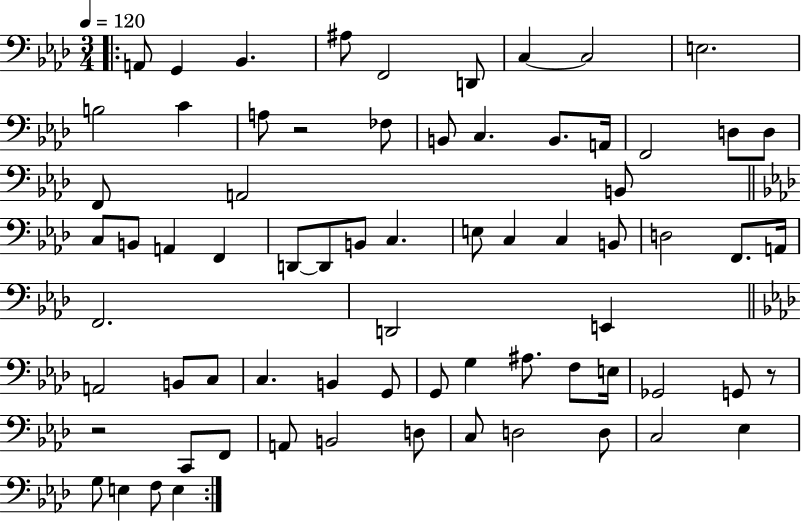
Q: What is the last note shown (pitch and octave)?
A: E3